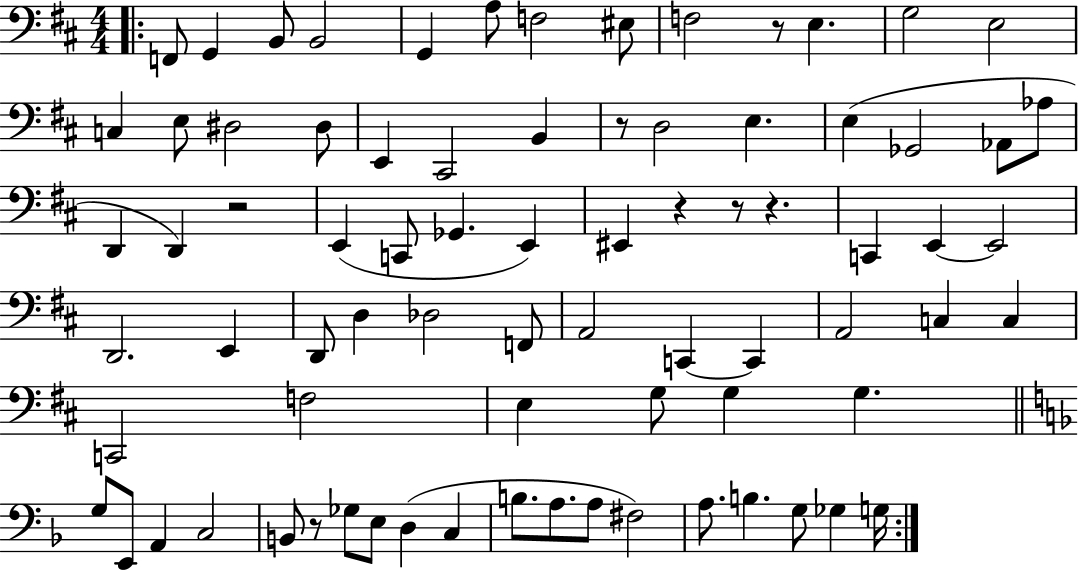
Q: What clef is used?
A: bass